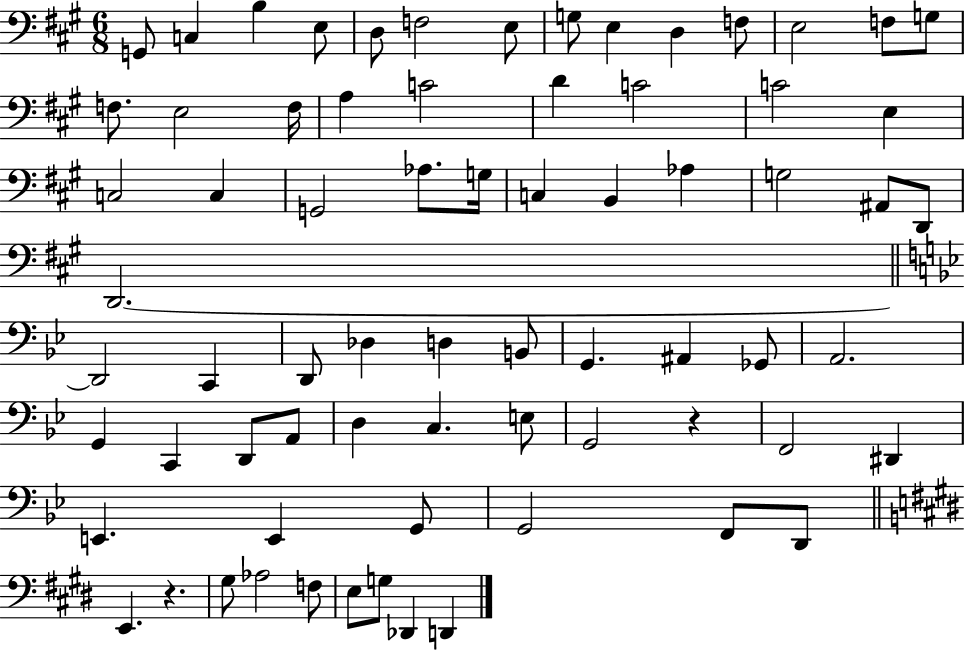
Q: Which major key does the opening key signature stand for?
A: A major